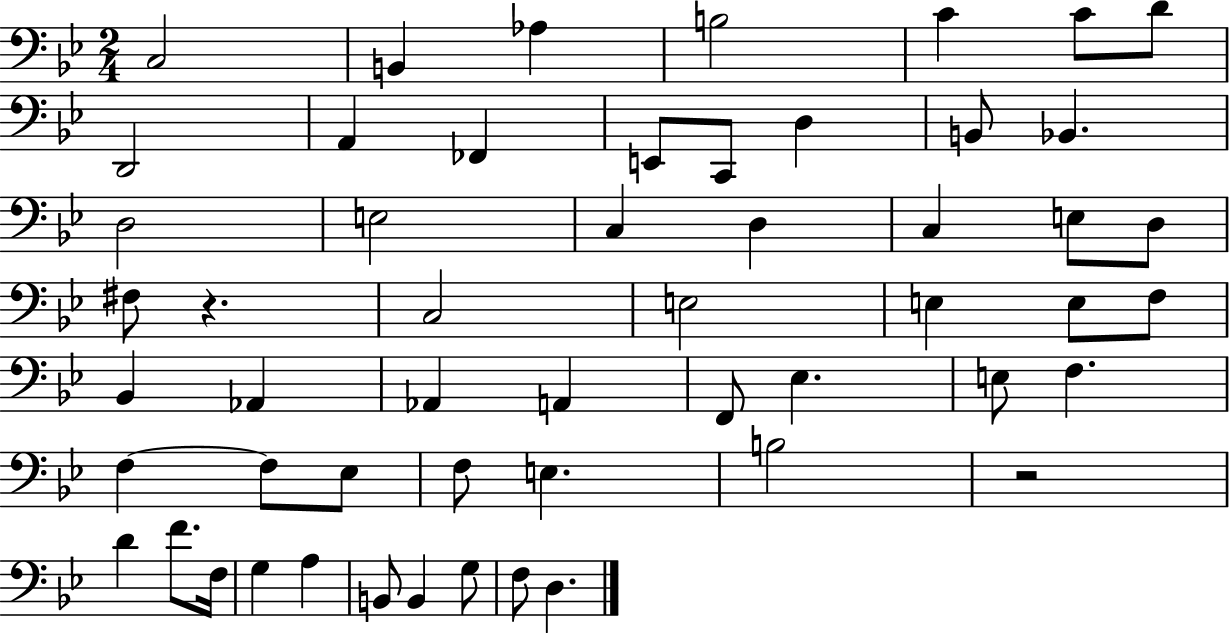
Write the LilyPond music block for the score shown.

{
  \clef bass
  \numericTimeSignature
  \time 2/4
  \key bes \major
  c2 | b,4 aes4 | b2 | c'4 c'8 d'8 | \break d,2 | a,4 fes,4 | e,8 c,8 d4 | b,8 bes,4. | \break d2 | e2 | c4 d4 | c4 e8 d8 | \break fis8 r4. | c2 | e2 | e4 e8 f8 | \break bes,4 aes,4 | aes,4 a,4 | f,8 ees4. | e8 f4. | \break f4~ f8 ees8 | f8 e4. | b2 | r2 | \break d'4 f'8. f16 | g4 a4 | b,8 b,4 g8 | f8 d4. | \break \bar "|."
}